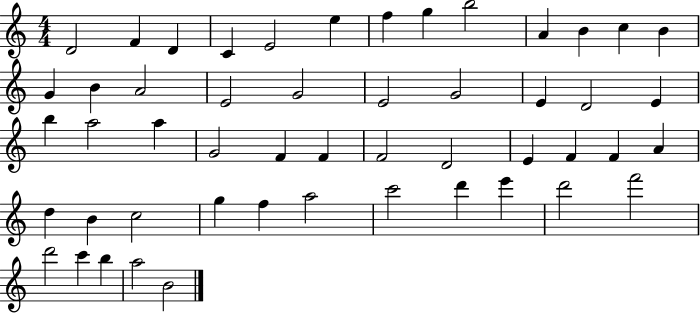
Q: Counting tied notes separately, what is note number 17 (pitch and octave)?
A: E4